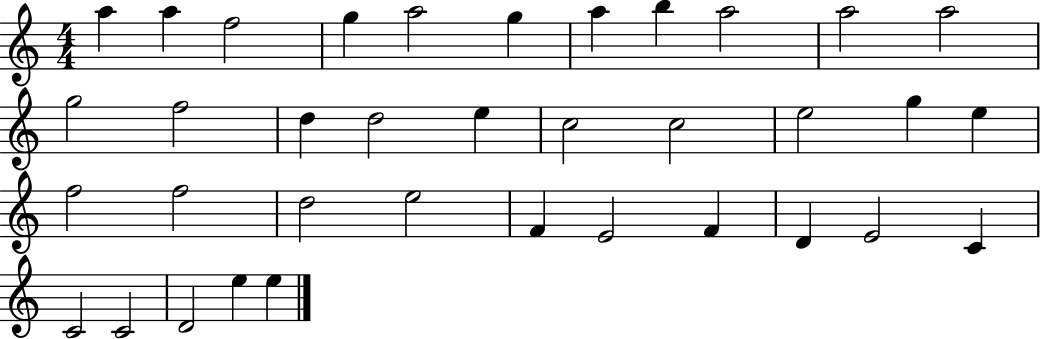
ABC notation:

X:1
T:
M:4/4
L:1/8
K:C
a2 a2 f4 | g2 a4 g2 | a2 b2 a4 | a4 a4 |
g4 f4 | d2 d4 e2 | c4 c4 | e4 g2 e2 |
f4 f4 | d4 e4 | F2 E4 F2 | D2 E4 C2 |
C4 C4 | D4 e2 e2 |]